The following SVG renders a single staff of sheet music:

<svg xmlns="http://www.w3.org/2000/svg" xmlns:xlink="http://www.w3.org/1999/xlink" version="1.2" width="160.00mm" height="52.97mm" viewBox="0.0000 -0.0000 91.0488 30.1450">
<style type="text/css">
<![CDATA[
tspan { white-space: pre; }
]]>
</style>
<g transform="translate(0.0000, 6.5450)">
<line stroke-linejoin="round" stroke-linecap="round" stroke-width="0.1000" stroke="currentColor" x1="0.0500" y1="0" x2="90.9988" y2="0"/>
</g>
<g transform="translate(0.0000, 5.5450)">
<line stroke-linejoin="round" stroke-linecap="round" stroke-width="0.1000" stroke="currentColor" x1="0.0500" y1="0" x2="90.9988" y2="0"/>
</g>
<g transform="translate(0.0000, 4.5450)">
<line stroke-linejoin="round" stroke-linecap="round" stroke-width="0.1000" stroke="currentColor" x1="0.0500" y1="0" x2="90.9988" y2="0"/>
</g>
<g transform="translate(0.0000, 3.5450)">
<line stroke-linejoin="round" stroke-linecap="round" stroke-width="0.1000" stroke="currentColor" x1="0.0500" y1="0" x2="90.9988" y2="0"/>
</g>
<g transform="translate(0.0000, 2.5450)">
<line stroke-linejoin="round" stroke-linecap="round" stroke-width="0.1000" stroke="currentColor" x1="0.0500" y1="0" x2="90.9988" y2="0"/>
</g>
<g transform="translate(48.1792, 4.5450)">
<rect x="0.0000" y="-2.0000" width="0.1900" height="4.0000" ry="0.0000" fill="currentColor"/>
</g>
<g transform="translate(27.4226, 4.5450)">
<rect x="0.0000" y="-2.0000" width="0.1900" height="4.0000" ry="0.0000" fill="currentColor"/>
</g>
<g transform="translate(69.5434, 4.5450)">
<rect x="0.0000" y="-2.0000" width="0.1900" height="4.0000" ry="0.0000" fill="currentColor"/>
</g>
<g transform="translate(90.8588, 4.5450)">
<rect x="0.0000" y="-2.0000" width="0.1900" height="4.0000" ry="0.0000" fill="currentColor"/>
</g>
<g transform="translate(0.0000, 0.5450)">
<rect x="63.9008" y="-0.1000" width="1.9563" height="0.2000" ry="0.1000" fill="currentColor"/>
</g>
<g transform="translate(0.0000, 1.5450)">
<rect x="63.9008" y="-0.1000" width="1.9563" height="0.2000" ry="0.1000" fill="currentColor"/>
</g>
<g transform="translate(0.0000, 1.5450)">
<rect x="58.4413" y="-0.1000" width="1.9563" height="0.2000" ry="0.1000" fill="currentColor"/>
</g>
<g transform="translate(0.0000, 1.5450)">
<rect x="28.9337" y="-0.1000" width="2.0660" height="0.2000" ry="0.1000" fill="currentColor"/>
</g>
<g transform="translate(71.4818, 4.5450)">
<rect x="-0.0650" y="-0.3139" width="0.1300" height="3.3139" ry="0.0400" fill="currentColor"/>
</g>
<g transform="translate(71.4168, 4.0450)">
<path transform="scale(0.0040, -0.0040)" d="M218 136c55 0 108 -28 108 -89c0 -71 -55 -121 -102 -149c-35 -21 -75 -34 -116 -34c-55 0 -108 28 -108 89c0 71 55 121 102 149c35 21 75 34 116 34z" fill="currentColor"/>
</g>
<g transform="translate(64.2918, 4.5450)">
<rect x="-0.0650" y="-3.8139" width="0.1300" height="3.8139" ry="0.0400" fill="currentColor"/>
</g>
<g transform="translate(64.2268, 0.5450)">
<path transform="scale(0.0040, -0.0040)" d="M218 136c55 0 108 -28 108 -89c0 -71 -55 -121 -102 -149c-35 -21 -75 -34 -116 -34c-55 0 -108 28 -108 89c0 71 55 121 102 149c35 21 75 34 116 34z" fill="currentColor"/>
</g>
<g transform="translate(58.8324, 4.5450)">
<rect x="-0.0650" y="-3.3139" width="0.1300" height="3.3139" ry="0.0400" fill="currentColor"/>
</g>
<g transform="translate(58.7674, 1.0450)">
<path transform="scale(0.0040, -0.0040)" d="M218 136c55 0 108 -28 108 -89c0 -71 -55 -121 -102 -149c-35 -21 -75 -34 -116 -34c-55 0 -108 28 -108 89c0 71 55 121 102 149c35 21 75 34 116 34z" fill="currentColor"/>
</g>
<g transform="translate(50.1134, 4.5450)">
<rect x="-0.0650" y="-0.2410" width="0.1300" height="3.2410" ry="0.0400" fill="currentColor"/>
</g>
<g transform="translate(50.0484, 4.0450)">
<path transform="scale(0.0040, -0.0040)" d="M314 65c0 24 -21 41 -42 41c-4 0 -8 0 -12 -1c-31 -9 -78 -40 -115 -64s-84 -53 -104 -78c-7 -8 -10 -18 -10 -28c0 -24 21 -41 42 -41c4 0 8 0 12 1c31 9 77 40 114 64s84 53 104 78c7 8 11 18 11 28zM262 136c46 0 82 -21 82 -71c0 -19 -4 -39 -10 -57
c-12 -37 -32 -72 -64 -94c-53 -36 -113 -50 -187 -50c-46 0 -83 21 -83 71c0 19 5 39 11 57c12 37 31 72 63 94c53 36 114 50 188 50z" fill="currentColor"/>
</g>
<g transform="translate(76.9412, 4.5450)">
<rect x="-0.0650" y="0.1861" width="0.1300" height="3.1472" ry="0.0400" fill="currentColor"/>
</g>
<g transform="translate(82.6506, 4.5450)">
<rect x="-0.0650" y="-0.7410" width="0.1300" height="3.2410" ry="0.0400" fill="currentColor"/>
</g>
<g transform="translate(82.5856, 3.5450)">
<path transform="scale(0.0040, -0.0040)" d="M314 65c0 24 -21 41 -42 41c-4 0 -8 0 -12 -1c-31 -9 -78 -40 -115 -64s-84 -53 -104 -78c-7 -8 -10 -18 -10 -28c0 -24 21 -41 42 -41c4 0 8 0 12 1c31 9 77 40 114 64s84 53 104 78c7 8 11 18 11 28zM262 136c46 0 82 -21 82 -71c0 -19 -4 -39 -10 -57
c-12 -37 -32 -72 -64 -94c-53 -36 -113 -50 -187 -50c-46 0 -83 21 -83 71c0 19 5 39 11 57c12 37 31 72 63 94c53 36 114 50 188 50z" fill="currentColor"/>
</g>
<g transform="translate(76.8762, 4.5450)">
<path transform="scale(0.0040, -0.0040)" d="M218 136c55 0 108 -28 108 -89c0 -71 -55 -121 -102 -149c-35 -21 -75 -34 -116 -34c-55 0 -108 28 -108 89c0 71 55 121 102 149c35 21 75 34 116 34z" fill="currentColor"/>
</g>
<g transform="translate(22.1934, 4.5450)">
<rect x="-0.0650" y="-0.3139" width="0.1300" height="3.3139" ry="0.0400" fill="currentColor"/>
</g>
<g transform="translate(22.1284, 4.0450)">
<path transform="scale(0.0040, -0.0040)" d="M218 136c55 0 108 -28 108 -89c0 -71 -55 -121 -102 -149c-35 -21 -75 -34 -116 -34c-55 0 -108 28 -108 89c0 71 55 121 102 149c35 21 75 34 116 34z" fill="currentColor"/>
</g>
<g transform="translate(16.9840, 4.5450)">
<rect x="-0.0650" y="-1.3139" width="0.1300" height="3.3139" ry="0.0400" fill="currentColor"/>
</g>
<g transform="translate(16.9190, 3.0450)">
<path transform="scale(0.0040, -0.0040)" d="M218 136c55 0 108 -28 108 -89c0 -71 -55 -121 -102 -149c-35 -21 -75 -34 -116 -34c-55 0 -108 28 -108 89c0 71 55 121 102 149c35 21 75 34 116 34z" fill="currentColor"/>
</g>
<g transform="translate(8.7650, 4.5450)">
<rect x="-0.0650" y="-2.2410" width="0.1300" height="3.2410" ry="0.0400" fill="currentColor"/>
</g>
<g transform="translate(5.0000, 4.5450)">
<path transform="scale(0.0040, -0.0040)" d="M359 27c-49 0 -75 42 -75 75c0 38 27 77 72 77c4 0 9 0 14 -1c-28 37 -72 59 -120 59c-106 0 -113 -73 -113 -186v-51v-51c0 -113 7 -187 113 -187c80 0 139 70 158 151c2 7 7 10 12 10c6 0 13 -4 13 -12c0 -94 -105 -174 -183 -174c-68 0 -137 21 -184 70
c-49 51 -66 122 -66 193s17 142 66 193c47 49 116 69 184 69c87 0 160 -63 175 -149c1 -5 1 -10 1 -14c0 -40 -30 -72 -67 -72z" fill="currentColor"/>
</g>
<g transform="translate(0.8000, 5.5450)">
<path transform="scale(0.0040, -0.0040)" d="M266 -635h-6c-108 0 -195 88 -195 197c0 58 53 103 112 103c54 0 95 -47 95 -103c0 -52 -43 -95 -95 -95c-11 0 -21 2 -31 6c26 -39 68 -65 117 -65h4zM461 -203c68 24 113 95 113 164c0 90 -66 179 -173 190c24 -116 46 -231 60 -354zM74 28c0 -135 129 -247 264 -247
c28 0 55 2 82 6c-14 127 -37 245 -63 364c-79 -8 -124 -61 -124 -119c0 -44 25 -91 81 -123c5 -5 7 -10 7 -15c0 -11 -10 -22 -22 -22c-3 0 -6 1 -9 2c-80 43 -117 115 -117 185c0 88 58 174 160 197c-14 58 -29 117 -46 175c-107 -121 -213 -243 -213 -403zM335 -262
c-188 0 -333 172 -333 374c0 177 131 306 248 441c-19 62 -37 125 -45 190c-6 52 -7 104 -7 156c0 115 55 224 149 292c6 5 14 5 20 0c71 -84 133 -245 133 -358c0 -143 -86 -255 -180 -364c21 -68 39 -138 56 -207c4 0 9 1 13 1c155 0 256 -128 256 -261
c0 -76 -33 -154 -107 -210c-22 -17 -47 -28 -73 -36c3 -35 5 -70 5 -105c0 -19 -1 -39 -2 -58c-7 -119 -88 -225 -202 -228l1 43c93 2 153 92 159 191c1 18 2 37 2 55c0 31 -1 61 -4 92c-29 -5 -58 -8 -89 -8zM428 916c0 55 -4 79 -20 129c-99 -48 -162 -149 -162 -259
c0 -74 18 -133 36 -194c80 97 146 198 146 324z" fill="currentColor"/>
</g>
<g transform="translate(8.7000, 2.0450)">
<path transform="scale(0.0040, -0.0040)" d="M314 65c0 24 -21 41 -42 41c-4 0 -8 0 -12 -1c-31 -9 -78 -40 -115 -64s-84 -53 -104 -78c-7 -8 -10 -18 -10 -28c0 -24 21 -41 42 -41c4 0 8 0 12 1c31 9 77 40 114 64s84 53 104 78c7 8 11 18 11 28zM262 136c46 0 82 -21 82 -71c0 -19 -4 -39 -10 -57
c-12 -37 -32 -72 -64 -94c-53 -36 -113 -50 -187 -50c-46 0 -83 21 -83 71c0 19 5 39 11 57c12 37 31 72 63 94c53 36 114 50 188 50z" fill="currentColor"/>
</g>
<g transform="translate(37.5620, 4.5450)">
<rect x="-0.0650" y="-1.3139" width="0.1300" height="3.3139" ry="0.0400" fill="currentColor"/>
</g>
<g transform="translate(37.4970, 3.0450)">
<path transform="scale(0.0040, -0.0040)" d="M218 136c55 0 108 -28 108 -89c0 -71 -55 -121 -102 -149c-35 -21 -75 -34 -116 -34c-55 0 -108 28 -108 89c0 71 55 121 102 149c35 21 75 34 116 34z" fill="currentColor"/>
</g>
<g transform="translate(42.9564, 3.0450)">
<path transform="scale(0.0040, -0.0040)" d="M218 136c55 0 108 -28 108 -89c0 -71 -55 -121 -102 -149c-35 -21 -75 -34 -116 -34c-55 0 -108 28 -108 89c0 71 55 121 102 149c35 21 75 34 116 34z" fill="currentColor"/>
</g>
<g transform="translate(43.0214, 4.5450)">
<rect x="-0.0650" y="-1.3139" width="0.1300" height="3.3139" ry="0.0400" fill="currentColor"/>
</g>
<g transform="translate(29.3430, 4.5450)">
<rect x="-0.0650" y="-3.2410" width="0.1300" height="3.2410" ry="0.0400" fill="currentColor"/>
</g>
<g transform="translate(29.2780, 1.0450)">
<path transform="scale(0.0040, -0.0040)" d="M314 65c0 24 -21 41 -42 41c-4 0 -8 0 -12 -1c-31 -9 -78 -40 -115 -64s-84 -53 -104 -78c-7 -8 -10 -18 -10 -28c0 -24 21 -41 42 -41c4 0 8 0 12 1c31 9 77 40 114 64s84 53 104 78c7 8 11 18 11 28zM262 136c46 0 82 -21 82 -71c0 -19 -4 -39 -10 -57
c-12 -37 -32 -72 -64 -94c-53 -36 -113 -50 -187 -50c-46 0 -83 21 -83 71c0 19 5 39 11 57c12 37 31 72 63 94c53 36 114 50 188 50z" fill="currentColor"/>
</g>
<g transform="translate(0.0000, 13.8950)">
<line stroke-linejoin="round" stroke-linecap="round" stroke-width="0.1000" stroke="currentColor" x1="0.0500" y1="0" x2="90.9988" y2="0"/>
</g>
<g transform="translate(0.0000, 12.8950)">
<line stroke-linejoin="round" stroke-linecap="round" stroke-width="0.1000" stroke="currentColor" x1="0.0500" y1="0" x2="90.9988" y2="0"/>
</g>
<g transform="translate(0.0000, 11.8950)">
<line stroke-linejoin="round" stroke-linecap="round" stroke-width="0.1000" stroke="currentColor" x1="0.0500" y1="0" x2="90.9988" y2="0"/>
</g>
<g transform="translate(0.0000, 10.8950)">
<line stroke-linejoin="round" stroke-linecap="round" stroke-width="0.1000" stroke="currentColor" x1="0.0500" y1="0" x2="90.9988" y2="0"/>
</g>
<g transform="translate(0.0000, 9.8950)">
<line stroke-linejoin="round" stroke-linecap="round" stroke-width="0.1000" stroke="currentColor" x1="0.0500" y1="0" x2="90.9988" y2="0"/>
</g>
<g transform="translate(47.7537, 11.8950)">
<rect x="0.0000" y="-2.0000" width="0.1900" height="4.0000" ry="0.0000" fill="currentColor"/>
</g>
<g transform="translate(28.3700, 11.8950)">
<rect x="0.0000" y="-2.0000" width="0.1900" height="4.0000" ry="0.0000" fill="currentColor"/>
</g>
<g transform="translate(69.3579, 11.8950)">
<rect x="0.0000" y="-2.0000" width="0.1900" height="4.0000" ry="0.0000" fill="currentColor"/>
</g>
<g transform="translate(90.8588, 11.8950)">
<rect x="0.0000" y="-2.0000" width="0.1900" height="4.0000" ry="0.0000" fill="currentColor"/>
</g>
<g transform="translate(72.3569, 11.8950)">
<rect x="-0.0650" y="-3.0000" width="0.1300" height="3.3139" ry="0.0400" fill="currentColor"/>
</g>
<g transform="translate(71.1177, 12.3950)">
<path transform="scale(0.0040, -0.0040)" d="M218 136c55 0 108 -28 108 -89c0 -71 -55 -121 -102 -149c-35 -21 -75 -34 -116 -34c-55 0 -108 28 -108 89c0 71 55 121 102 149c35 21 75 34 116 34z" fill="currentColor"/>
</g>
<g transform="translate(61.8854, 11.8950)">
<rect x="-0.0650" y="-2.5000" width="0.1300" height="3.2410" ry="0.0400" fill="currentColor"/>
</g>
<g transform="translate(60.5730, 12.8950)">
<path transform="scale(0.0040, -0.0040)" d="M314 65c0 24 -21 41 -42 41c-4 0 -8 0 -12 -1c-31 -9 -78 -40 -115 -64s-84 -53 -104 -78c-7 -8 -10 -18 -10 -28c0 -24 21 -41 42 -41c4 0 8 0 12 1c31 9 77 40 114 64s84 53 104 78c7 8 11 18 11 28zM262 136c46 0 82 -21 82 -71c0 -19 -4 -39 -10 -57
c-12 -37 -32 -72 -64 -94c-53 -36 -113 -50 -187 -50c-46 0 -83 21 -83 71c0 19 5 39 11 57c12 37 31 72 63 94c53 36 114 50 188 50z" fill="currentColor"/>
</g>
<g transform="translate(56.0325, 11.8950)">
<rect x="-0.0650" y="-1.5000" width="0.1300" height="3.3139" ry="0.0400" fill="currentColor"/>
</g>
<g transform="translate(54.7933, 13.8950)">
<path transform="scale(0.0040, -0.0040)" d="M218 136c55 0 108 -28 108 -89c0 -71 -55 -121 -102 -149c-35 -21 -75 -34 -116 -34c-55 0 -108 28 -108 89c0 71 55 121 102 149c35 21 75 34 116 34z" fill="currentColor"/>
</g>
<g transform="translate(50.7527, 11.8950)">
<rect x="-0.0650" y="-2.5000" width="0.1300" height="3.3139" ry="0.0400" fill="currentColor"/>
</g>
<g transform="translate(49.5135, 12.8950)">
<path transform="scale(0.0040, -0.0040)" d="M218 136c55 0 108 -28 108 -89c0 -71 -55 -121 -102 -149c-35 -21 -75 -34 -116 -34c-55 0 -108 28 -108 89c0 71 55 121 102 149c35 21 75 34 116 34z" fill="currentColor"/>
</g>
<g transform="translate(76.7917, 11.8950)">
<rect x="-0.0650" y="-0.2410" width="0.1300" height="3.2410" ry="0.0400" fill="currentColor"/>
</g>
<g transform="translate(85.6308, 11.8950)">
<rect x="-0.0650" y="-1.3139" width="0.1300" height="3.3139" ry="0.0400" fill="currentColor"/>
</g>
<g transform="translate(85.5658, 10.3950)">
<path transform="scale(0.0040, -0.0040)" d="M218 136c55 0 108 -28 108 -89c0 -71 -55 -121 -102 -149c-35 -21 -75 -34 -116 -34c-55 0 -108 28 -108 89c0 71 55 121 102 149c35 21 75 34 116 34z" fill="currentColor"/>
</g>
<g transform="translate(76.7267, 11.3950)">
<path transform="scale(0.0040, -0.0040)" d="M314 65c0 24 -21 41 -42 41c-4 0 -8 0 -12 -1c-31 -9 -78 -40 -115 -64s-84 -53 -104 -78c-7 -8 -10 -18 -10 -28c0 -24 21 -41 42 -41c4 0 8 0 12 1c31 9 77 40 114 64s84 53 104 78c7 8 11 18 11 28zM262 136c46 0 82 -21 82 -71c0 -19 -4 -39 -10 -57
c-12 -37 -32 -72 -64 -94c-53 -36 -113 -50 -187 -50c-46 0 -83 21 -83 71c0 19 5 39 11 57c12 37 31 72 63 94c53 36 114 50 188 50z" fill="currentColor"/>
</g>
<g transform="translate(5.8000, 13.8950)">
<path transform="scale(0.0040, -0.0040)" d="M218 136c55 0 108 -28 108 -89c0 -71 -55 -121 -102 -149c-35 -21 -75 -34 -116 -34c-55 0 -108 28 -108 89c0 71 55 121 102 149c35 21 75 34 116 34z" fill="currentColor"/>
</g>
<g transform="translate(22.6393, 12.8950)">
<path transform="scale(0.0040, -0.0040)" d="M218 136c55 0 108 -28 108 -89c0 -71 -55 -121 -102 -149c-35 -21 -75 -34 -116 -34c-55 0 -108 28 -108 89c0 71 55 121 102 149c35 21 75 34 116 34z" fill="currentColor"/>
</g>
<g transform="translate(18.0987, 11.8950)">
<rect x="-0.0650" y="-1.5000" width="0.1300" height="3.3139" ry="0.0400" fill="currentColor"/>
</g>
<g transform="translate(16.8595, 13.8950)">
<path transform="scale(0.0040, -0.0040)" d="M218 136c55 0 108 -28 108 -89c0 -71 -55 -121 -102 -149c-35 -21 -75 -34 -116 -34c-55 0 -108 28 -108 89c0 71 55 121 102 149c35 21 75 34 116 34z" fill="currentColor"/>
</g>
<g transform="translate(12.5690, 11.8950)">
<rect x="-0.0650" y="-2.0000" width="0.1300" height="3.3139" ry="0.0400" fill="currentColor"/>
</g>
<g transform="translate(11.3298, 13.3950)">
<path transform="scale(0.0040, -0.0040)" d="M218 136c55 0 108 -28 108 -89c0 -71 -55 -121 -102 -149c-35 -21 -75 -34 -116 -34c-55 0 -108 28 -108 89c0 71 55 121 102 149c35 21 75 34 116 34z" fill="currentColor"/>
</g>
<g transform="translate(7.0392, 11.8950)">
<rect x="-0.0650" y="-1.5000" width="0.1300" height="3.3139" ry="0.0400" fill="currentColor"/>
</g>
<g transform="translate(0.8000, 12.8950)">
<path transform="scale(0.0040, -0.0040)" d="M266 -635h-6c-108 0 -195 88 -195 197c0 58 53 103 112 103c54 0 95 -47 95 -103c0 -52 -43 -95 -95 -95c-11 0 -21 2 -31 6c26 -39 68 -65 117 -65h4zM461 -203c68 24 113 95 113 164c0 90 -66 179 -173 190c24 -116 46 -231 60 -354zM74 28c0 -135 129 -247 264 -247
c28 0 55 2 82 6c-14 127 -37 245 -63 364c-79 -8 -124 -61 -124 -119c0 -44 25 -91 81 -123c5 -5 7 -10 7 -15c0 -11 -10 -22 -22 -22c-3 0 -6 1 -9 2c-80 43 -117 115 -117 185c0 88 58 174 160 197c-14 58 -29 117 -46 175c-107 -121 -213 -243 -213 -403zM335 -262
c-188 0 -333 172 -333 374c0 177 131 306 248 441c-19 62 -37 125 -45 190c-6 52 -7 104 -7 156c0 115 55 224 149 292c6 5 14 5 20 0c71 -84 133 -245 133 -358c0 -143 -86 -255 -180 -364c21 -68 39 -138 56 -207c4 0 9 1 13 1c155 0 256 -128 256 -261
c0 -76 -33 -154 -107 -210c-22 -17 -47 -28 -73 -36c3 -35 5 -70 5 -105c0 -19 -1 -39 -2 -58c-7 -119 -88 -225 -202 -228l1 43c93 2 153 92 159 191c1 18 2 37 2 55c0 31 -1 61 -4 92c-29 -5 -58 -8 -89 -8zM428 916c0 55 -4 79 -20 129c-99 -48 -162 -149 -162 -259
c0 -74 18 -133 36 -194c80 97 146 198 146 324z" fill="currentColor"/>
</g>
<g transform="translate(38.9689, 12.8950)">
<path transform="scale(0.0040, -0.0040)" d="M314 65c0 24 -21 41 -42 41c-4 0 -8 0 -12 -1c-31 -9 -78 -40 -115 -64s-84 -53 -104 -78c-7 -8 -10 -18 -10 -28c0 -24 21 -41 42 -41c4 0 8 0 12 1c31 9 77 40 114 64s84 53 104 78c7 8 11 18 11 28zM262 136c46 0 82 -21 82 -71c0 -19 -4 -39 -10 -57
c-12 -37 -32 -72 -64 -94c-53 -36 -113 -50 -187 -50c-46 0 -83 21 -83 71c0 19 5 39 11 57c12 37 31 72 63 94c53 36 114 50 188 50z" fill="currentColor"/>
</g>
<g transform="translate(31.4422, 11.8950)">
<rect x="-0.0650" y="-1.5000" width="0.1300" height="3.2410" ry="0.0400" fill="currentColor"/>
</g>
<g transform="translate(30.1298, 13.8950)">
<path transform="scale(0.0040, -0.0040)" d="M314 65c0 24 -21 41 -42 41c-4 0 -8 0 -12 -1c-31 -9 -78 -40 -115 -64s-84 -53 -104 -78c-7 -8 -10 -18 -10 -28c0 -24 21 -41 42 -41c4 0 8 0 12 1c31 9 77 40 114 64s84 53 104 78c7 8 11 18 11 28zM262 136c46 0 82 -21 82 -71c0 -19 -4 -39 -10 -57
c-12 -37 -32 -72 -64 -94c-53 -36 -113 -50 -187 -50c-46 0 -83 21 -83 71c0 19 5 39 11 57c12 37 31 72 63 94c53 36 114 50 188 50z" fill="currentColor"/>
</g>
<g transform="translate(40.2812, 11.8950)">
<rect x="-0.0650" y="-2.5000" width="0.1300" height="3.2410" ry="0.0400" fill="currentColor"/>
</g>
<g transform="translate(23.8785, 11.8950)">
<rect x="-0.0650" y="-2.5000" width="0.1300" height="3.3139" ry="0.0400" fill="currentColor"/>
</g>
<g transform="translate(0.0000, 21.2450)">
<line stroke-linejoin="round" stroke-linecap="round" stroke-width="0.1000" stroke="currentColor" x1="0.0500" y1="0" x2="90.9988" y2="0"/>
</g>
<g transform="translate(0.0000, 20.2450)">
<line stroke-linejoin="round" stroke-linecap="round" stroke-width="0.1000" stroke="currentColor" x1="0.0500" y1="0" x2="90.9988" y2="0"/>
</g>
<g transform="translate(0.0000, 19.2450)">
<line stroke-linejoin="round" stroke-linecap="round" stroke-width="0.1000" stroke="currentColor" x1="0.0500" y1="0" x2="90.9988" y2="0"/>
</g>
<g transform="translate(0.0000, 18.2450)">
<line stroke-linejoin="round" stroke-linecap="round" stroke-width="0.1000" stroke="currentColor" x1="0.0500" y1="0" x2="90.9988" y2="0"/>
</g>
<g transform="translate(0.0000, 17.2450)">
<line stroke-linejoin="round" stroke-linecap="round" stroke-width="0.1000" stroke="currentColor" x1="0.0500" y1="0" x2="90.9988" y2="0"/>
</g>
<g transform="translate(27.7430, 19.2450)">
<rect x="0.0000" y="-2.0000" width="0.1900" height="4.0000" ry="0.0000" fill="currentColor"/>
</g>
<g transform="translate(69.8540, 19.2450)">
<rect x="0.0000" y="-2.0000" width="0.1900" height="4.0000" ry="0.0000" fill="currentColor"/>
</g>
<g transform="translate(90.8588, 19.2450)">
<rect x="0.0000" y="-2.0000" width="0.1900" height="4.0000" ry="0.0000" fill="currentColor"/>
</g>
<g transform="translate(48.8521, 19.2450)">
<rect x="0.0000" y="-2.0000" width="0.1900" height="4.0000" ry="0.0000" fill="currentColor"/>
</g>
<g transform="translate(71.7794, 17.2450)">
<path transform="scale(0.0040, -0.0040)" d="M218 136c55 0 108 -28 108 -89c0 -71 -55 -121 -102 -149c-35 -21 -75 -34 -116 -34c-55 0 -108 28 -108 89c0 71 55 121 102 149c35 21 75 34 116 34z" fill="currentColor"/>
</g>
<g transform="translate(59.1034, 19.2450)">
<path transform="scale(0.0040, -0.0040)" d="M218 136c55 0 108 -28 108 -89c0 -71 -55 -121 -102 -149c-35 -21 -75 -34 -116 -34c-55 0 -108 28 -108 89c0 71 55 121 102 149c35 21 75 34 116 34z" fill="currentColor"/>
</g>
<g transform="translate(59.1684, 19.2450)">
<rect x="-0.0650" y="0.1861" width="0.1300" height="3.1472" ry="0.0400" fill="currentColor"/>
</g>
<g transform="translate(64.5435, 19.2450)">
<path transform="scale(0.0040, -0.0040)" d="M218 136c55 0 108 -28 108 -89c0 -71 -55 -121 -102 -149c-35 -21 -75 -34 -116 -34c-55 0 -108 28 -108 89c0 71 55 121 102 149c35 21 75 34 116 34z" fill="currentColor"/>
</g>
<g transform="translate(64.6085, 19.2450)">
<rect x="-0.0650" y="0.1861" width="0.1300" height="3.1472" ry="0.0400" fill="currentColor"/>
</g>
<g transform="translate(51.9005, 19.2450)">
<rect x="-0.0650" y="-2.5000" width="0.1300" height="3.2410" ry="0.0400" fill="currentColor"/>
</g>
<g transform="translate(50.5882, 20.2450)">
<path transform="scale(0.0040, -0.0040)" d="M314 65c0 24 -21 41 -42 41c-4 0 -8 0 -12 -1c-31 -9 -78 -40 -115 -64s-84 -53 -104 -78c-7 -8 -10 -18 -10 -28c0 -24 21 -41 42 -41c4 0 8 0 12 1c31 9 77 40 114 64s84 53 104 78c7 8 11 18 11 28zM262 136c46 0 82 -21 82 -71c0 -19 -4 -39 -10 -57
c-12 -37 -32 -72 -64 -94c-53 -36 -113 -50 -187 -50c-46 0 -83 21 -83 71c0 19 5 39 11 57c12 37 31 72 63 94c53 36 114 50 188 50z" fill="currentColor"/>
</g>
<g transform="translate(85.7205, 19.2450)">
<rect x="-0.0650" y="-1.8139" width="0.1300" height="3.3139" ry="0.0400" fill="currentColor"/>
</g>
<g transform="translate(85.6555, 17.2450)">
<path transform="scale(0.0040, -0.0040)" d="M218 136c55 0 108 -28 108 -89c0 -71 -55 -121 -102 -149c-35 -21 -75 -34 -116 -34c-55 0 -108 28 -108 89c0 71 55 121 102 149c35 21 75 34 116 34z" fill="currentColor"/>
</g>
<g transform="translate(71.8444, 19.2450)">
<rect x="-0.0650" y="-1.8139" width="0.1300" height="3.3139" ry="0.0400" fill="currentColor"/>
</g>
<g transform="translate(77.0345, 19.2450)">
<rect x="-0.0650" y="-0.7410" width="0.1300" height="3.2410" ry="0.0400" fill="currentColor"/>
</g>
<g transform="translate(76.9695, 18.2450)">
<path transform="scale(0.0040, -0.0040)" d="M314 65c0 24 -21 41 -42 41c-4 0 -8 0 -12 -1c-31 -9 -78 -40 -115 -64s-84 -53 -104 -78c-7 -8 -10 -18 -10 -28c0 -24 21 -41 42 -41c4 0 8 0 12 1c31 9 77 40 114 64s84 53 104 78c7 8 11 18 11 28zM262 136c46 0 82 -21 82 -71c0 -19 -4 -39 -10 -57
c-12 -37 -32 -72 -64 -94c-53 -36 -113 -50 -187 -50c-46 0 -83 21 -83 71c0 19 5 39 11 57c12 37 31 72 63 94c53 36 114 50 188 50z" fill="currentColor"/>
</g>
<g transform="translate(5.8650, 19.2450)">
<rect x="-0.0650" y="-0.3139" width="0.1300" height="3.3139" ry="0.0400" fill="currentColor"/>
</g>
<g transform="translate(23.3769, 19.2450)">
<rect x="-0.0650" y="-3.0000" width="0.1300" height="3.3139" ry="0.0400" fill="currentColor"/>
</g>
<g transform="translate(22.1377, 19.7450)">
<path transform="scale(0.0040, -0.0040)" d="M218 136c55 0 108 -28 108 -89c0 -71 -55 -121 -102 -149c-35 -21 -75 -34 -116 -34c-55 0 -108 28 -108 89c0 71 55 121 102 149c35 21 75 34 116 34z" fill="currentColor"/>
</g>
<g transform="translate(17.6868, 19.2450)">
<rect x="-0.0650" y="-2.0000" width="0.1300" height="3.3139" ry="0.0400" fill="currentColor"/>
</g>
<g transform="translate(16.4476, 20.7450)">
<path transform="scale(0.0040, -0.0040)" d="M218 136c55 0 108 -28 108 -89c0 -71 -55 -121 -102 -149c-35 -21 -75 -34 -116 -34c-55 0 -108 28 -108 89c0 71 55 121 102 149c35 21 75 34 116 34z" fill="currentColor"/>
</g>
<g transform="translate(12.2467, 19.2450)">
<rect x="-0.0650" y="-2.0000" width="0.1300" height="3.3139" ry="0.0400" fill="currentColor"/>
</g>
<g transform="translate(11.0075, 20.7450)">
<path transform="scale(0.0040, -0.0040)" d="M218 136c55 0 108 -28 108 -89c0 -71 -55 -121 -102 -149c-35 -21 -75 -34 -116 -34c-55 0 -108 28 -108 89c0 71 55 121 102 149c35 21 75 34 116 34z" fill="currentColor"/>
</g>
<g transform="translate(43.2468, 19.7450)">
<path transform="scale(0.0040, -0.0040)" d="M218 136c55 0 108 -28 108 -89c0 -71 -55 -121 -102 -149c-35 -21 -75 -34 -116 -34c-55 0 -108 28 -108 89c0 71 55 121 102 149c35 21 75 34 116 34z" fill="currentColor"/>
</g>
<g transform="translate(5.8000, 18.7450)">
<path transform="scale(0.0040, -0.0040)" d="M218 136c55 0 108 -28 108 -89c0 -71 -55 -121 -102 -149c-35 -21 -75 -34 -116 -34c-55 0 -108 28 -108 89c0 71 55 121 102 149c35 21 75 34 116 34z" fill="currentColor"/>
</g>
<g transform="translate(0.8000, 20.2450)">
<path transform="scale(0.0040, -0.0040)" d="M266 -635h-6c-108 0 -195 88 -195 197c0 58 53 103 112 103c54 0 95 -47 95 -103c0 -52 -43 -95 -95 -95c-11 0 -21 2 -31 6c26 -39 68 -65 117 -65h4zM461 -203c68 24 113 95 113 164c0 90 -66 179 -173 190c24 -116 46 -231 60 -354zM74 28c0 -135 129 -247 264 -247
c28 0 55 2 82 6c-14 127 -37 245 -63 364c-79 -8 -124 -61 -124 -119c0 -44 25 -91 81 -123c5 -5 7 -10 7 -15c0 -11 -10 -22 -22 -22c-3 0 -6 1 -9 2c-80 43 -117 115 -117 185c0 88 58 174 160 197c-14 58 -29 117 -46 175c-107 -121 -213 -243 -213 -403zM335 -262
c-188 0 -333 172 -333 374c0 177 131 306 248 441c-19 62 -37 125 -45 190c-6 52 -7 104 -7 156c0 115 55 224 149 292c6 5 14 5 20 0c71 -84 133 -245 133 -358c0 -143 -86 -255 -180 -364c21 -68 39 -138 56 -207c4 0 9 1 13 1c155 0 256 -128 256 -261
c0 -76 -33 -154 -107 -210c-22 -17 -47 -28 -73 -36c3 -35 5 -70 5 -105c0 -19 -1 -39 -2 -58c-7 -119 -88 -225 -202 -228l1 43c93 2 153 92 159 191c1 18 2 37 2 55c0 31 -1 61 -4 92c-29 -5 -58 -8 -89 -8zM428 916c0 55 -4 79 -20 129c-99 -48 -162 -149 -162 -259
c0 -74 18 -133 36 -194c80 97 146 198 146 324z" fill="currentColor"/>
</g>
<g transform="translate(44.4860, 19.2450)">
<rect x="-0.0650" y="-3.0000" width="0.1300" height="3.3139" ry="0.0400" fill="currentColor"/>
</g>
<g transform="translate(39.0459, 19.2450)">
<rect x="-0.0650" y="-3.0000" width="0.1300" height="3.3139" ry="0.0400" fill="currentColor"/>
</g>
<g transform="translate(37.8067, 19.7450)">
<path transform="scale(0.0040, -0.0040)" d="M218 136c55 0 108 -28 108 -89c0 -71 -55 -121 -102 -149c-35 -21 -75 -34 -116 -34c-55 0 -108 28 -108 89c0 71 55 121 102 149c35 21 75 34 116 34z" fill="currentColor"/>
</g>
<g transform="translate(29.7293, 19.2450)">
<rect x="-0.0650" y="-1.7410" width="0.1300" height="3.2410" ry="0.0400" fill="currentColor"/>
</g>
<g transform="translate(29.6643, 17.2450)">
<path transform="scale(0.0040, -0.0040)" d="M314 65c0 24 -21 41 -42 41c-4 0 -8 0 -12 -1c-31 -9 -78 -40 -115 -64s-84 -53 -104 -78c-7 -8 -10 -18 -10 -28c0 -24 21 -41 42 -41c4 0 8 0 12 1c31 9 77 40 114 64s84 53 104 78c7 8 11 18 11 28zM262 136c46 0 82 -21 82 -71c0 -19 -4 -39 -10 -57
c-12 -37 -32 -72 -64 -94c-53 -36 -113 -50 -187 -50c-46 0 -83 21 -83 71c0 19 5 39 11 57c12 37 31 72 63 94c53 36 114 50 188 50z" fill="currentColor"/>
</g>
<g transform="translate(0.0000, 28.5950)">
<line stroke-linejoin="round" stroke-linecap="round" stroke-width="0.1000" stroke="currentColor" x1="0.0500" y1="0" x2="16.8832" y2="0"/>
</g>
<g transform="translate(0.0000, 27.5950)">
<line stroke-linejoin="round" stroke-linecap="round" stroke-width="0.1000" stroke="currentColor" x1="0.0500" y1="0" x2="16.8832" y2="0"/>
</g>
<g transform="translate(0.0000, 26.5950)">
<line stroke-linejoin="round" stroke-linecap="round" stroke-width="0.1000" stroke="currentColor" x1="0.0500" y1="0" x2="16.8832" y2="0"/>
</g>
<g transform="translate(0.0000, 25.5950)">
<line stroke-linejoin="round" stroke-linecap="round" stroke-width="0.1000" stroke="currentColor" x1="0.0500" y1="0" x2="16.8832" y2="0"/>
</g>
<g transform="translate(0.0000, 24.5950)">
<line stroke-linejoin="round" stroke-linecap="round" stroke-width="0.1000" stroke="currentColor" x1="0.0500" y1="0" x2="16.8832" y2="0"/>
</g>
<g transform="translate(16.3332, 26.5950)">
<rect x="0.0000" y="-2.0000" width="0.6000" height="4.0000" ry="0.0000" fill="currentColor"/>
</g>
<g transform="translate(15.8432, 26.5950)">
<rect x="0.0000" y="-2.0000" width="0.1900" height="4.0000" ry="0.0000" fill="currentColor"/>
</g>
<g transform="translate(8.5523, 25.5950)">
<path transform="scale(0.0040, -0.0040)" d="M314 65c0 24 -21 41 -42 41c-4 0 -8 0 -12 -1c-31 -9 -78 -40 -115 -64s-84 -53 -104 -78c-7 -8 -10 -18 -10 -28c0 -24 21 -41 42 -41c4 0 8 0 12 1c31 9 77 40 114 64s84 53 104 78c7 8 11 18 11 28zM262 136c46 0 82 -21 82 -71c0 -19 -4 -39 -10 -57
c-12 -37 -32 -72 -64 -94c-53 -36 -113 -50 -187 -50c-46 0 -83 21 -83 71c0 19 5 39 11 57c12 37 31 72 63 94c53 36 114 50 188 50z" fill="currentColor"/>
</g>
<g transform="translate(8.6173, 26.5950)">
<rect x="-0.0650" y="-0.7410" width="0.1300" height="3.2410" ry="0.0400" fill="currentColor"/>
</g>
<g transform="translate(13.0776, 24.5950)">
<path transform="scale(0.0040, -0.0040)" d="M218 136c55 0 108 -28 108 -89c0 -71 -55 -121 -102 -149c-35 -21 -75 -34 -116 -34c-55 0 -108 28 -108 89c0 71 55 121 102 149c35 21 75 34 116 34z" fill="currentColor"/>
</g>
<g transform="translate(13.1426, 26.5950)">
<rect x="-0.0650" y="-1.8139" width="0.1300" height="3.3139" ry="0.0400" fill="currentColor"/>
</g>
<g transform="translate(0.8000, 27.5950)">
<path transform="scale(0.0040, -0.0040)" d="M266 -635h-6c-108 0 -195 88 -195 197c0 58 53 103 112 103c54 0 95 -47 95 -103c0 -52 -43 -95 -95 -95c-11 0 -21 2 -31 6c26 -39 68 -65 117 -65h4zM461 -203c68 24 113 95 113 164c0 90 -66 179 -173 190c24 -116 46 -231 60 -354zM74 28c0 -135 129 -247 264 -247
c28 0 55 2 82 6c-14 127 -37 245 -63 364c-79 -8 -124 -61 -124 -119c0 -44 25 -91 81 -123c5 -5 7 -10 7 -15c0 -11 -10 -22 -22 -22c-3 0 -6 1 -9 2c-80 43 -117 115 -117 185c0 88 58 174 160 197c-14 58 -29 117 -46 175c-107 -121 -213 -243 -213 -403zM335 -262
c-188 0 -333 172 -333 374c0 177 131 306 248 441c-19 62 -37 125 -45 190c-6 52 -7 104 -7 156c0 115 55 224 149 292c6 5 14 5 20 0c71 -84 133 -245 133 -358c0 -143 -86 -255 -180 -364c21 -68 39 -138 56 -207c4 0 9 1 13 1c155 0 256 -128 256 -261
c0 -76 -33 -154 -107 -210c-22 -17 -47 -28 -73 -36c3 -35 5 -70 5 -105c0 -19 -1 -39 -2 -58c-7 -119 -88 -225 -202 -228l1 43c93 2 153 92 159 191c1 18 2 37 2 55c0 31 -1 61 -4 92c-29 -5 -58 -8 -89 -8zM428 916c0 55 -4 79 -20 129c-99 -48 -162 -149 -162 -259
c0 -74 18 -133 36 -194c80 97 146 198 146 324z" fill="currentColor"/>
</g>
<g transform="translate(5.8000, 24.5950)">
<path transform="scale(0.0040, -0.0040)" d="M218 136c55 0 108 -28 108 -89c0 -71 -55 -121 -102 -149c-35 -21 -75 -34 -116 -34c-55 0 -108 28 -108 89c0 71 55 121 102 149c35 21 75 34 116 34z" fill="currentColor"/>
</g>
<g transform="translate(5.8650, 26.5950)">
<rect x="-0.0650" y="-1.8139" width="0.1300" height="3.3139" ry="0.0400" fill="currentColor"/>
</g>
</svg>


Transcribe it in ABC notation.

X:1
T:
M:C
L:1/8
K:C
g4 e2 c2 | b4 e2 e2 | c4 b2 c'2 | c2 B2 d4 |
E2 F2 E2 G2 | E4 G4 | G2 E2 G4 | A2 c4 e2 |
c2 F2 F2 A2 | f4 A2 A2 | G4 B2 B2 | f2 d4 f2 |
f2 d4 f2 |]